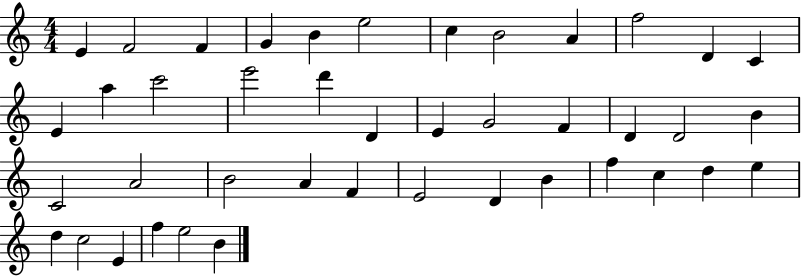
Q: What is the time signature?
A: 4/4